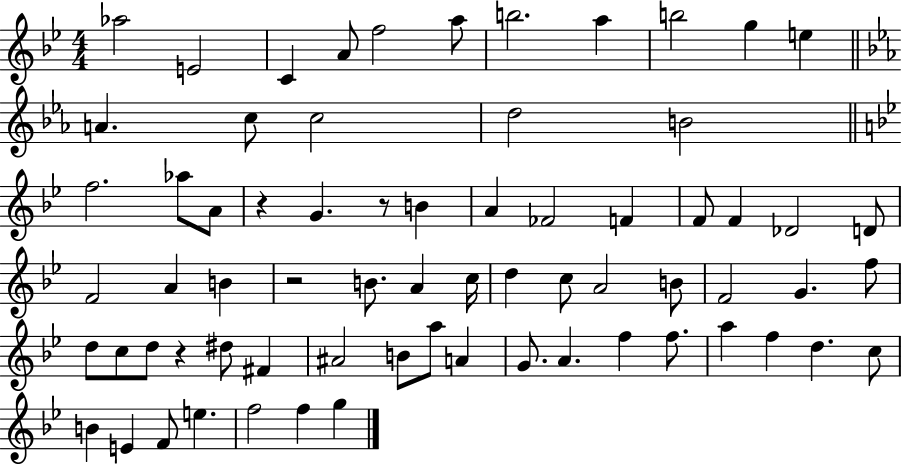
{
  \clef treble
  \numericTimeSignature
  \time 4/4
  \key bes \major
  aes''2 e'2 | c'4 a'8 f''2 a''8 | b''2. a''4 | b''2 g''4 e''4 | \break \bar "||" \break \key c \minor a'4. c''8 c''2 | d''2 b'2 | \bar "||" \break \key bes \major f''2. aes''8 a'8 | r4 g'4. r8 b'4 | a'4 fes'2 f'4 | f'8 f'4 des'2 d'8 | \break f'2 a'4 b'4 | r2 b'8. a'4 c''16 | d''4 c''8 a'2 b'8 | f'2 g'4. f''8 | \break d''8 c''8 d''8 r4 dis''8 fis'4 | ais'2 b'8 a''8 a'4 | g'8. a'4. f''4 f''8. | a''4 f''4 d''4. c''8 | \break b'4 e'4 f'8 e''4. | f''2 f''4 g''4 | \bar "|."
}